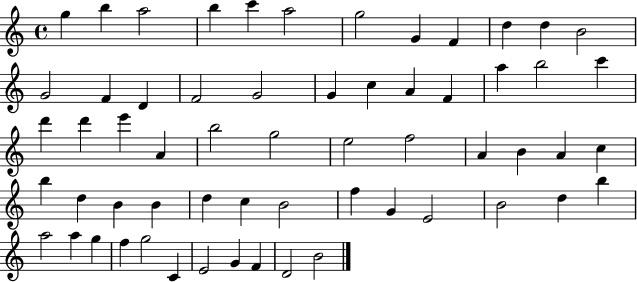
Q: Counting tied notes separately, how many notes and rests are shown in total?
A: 60